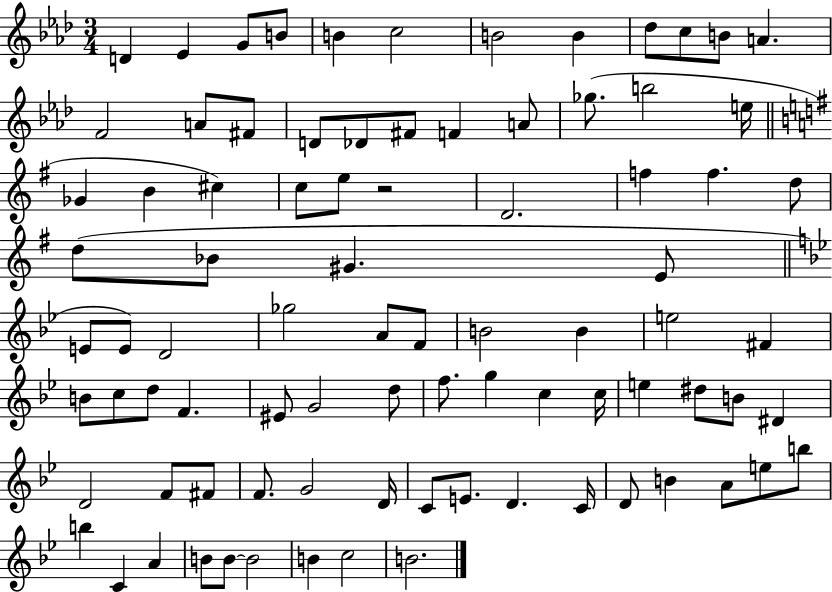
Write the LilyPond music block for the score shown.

{
  \clef treble
  \numericTimeSignature
  \time 3/4
  \key aes \major
  d'4 ees'4 g'8 b'8 | b'4 c''2 | b'2 b'4 | des''8 c''8 b'8 a'4. | \break f'2 a'8 fis'8 | d'8 des'8 fis'8 f'4 a'8 | ges''8.( b''2 e''16 | \bar "||" \break \key g \major ges'4 b'4 cis''4) | c''8 e''8 r2 | d'2. | f''4 f''4. d''8 | \break d''8( bes'8 gis'4. e'8 | \bar "||" \break \key g \minor e'8 e'8) d'2 | ges''2 a'8 f'8 | b'2 b'4 | e''2 fis'4 | \break b'8 c''8 d''8 f'4. | eis'8 g'2 d''8 | f''8. g''4 c''4 c''16 | e''4 dis''8 b'8 dis'4 | \break d'2 f'8 fis'8 | f'8. g'2 d'16 | c'8 e'8. d'4. c'16 | d'8 b'4 a'8 e''8 b''8 | \break b''4 c'4 a'4 | b'8 b'8~ b'2 | b'4 c''2 | b'2. | \break \bar "|."
}